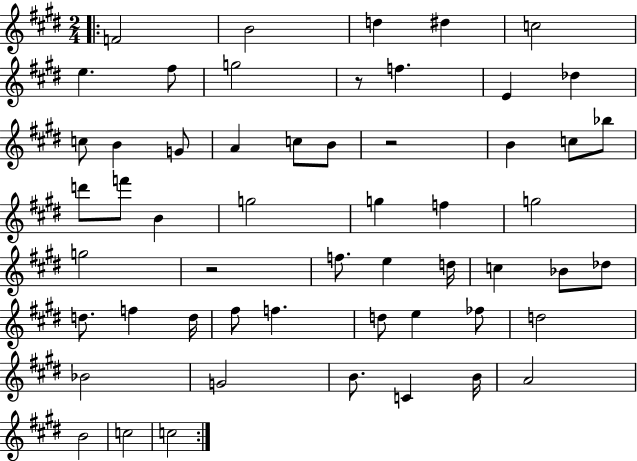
{
  \clef treble
  \numericTimeSignature
  \time 2/4
  \key e \major
  \repeat volta 2 { \bar ".|:" f'2 | b'2 | d''4 dis''4 | c''2 | \break e''4. fis''8 | g''2 | r8 f''4. | e'4 des''4 | \break c''8 b'4 g'8 | a'4 c''8 b'8 | r2 | b'4 c''8 bes''8 | \break d'''8 f'''8 b'4 | g''2 | g''4 f''4 | g''2 | \break g''2 | r2 | f''8. e''4 d''16 | c''4 bes'8 des''8 | \break d''8. f''4 d''16 | fis''8 f''4. | d''8 e''4 fes''8 | d''2 | \break bes'2 | g'2 | b'8. c'4 b'16 | a'2 | \break b'2 | c''2 | c''2 | }
}